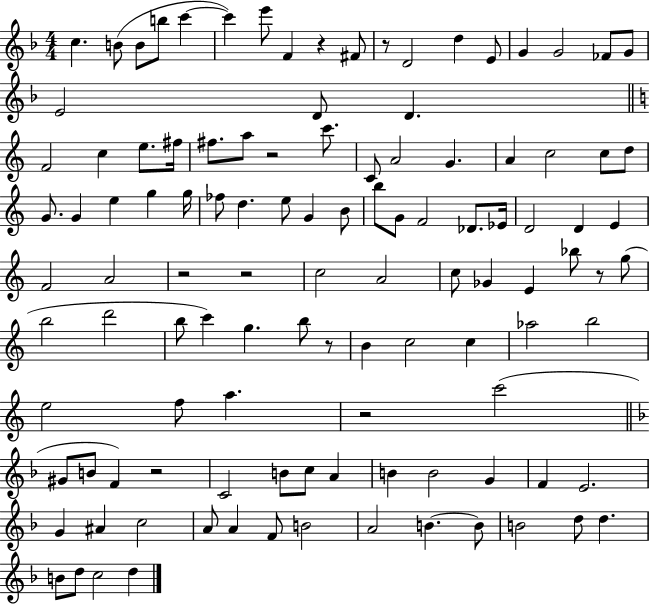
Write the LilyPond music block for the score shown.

{
  \clef treble
  \numericTimeSignature
  \time 4/4
  \key f \major
  c''4. b'8( b'8 b''8 c'''4~ | c'''4) e'''8 f'4 r4 fis'8 | r8 d'2 d''4 e'8 | g'4 g'2 fes'8 g'8 | \break e'2 d'8 d'4. | \bar "||" \break \key a \minor f'2 c''4 e''8. fis''16 | fis''8. a''8 r2 c'''8. | c'8 a'2 g'4. | a'4 c''2 c''8 d''8 | \break g'8. g'4 e''4 g''4 g''16 | fes''8 d''4. e''8 g'4 b'8 | b''8 g'8 f'2 des'8. ees'16 | d'2 d'4 e'4 | \break f'2 a'2 | r2 r2 | c''2 a'2 | c''8 ges'4 e'4 bes''8 r8 g''8( | \break b''2 d'''2 | b''8 c'''4) g''4. b''8 r8 | b'4 c''2 c''4 | aes''2 b''2 | \break e''2 f''8 a''4. | r2 c'''2( | \bar "||" \break \key f \major gis'8 b'8 f'4) r2 | c'2 b'8 c''8 a'4 | b'4 b'2 g'4 | f'4 e'2. | \break g'4 ais'4 c''2 | a'8 a'4 f'8 b'2 | a'2 b'4.~ b'8 | b'2 d''8 d''4. | \break b'8 d''8 c''2 d''4 | \bar "|."
}